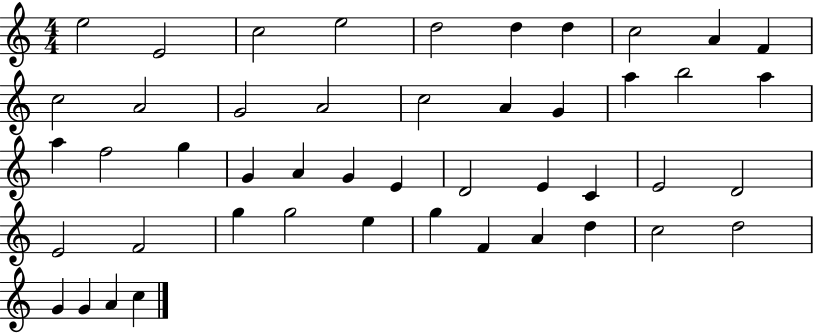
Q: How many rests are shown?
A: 0